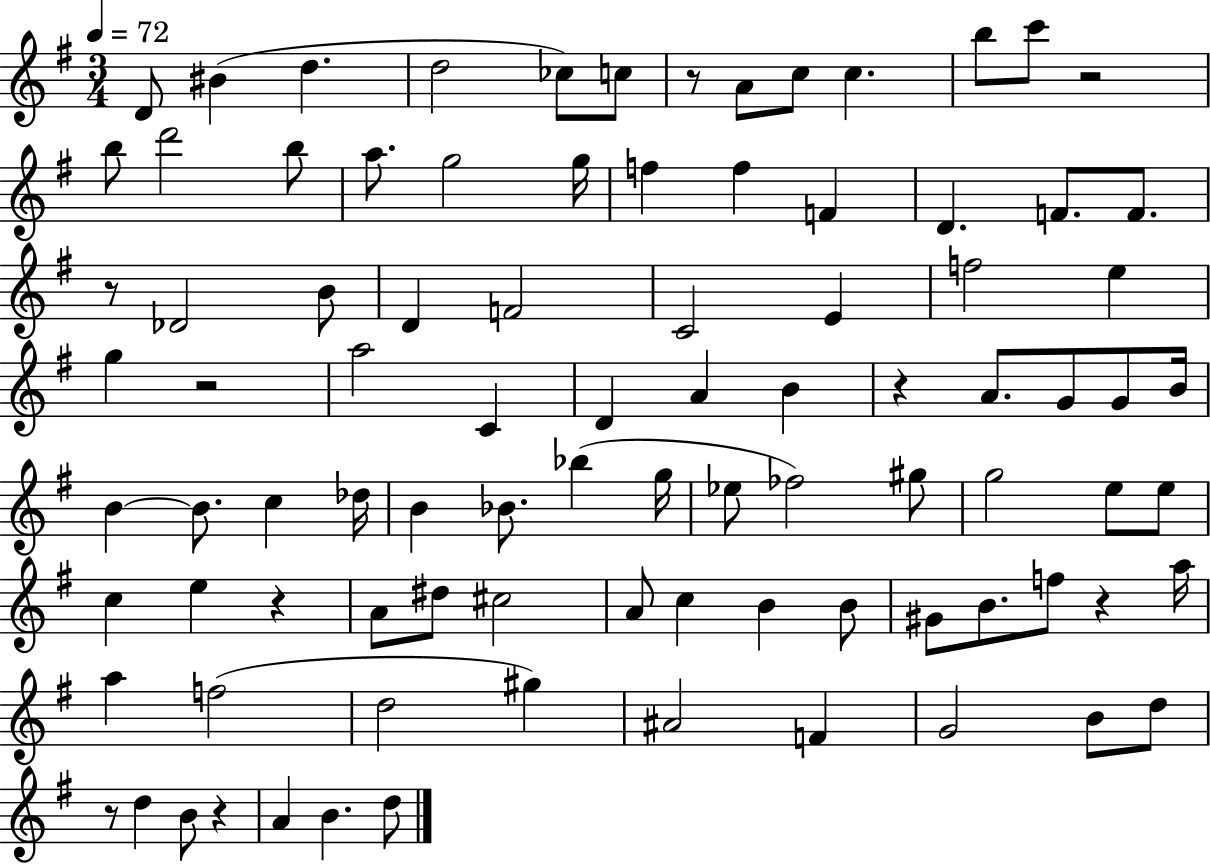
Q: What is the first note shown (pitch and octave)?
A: D4